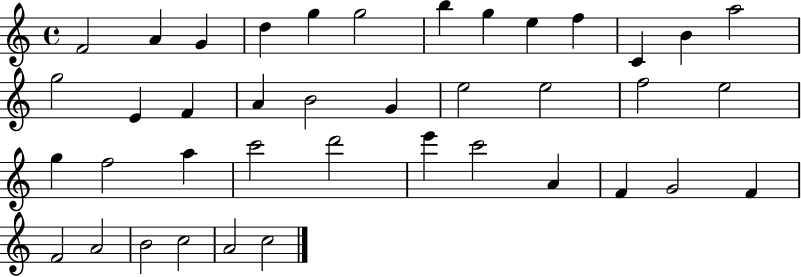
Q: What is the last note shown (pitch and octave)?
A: C5